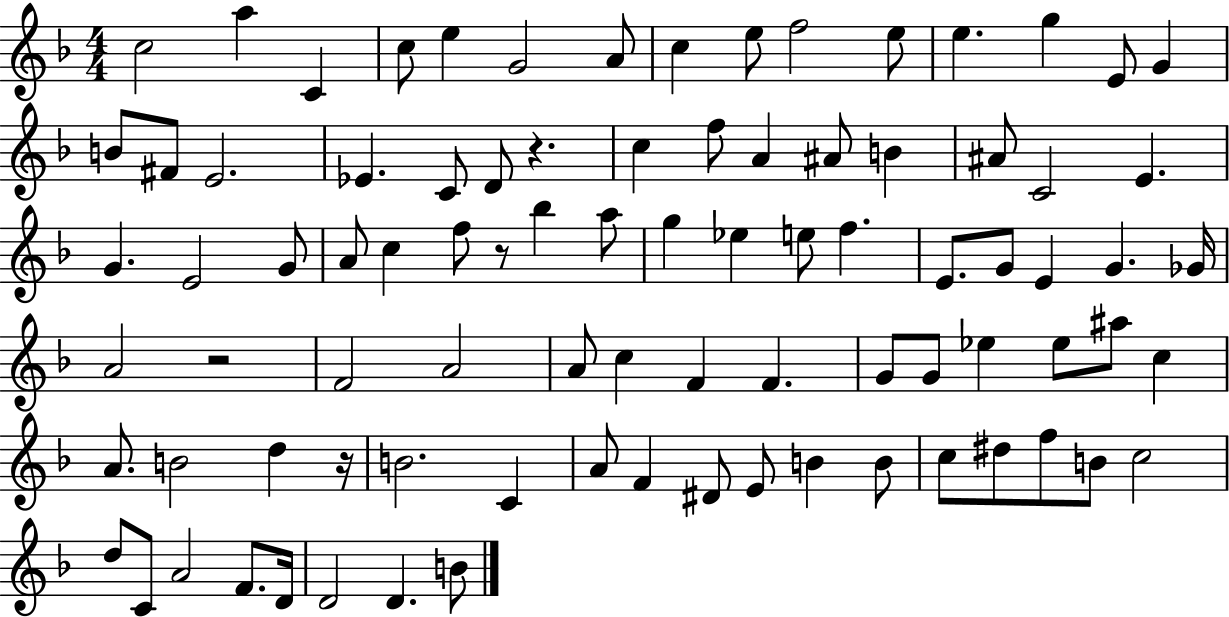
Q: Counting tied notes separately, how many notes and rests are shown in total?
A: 87